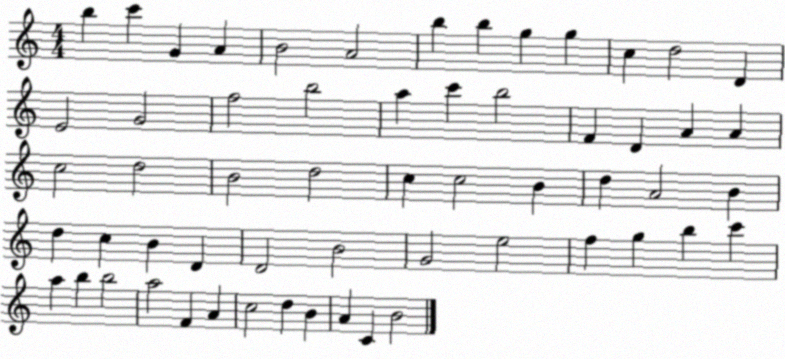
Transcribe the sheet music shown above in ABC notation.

X:1
T:
M:4/4
L:1/8
K:C
b2 c'2 G2 A2 | B4 A4 | b2 b2 g2 g2 | c2 d4 D2 |
E4 G4 | f4 b4 | a2 c'2 b4 | F2 D2 A2 A2 |
c4 d4 | B4 d4 | c2 c4 B2 | d2 A4 B2 |
d2 c2 B2 D2 | D4 B4 | G4 e4 | f2 g2 b2 c'2 |
a2 b2 b4 | a4 F2 A2 | c4 d2 B2 | A2 C2 B4 |]